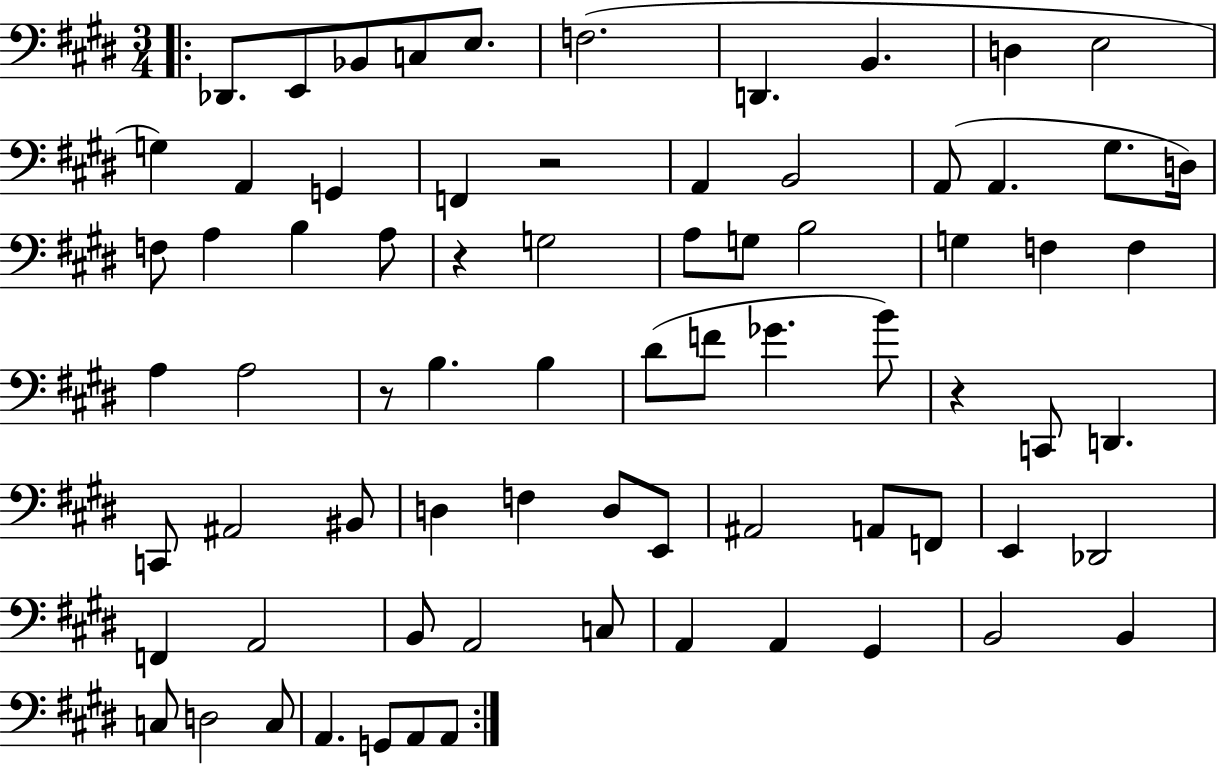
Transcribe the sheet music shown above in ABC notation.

X:1
T:
M:3/4
L:1/8
K:E clef=bass
|: _D,,3/2 E,, _B,, =C, E,3/2 | (=F,6 | =D,,3 B,,3 | =D,2 E,4 |
=G,2) A,,2 =G,,2 | =F,,2 z4 | A,,2 B,,4 | (A,, A,,3 G,3/2 =D,/2) |
=F, A,2 B,2 A, | z2 =G,4 | A, =G, B,4 | =G,2 =F,2 =F,2 |
A,2 A,4 | z B,3 B,2 | (D =F _G3 B) | z2 =C,, =D,,3 |
=C,, ^A,,4 ^B,, | =D,2 =F,2 =D, E,, | ^A,,4 =A,, =F,, | E,,2 _D,,4 |
=F,,2 A,,4 | B,, A,,4 =C, | A,,2 A,,2 G,,2 | B,,4 B,,2 |
=C, =D,4 =C, | A,,3 =G,, A,, A,, :|